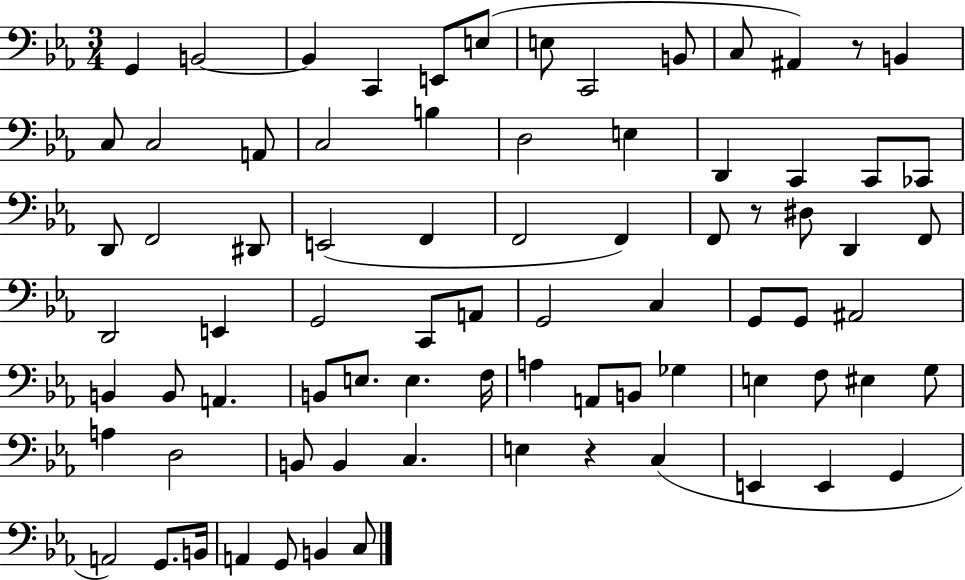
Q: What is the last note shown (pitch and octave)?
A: C3